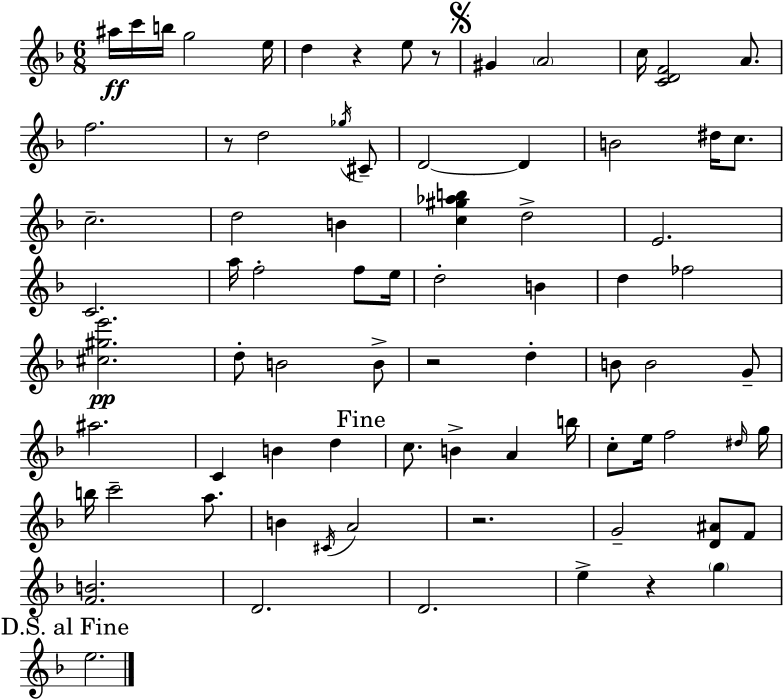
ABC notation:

X:1
T:
M:6/8
L:1/8
K:F
!ff!^a/2 c'/2 =b/2 g4 e/2 | d2 z2 e z !segno!| ^G2 A4 | c/2 [CDF]4 A3/2 |
f6 | z d4 {/_g/2} !tenuto!^C | D4- D2 | =B4 ^d/2 c3/2 |
!tenuto!c6 | d4 =B2 | [c^g_a=b]2 !accent!d4 | E6 |
C6 | a/2 .f4 f e/2 | .d4 =B2 | d2 _f4 |
!pp![^c^ge']6 | .d =B4 !accent!=B | z4 .d2 | =B =B4 !tenuto!G |
^a6 | C2 =B2 d2 "^Fine"| c3/2 !accent!=B2 A2 =b/2 | .c e/2 f4 {^d/2} g/2 |
=b/2 !tenuto!c'4 a3/2 | =B2 {/^C/2} A4 | z6 | !tenuto!G4 [D^A] F |
[F=B]6 | D6 | D6 | !accent!e2 z2 g2 |
e6 "^D.S. al Fine"|]